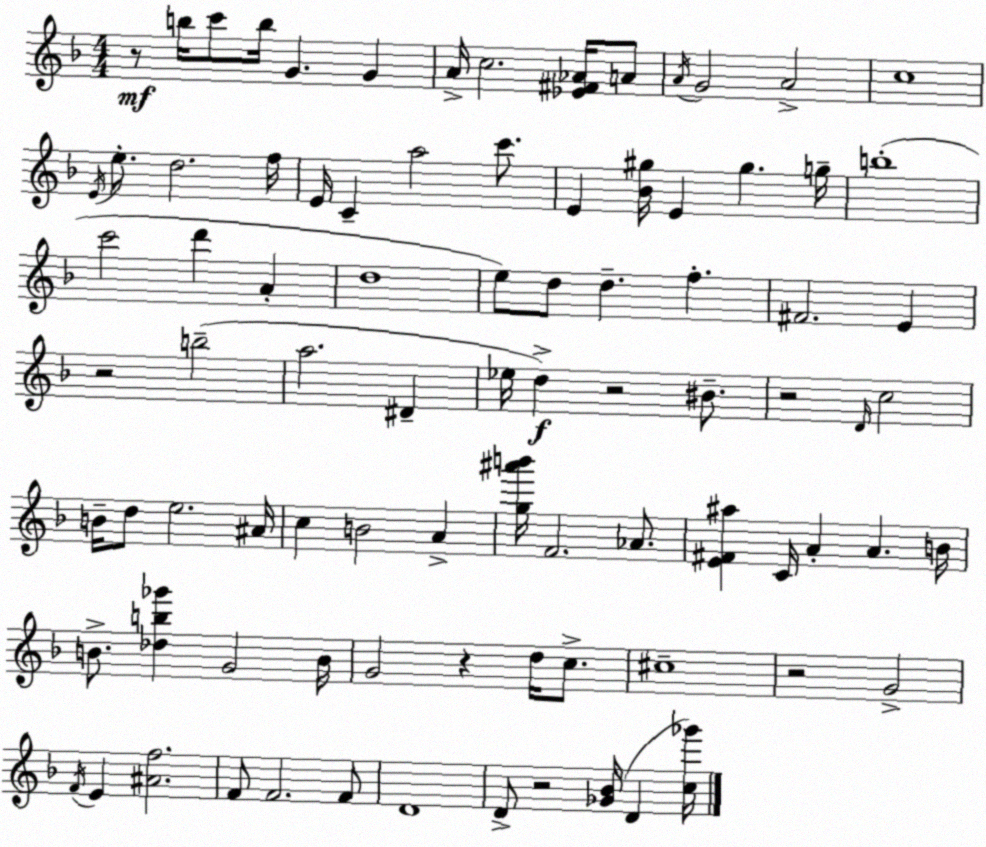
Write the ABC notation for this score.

X:1
T:
M:4/4
L:1/8
K:F
!mf!z =b/2 c' =b/2 G3 G2 | !accent!A/2 c6 [_E^F_A]/2 =A | {/A/2} G4 !accent!A4 | c8 |
{/E/2} .e3/2 d6 f/2 | E/2 !tenuto!C2 a4 c'3/2 | E2 [B^g]/2 E2 ^g3 !tenuto!=g/2 | (.=b8 |
c'4 d'2 .A2 | d8 | e) d !tenuto!d3 .f3 | ^F6 E2 |
z4 (!tenuto!=b4 | a6 !tenuto!^D2 | _e/2 !f!!accent!d2) z4 !tenuto!^B3/2 | z4 {D/2} c4 |
!tenuto!=B/2 d e6 ^A/2 | c2 =B4 !accent!A2 | [g^a'=b']/2 F6 _A3/2 | [E^F^a]2 C/2 .=A2 =A3 =B/2 |
!accent!=B3/2 [_d=b_g']2 =G4 =B/2 | G4 z2 d/2 !accent!c3/2 | !tenuto!^c8 | z4 !accent!G4 |
{/F/2} E2 [^Af]6 | F F6 F | D8 | !accent!D z4 ([_GB]/2 D2 [c_g']/2) |]